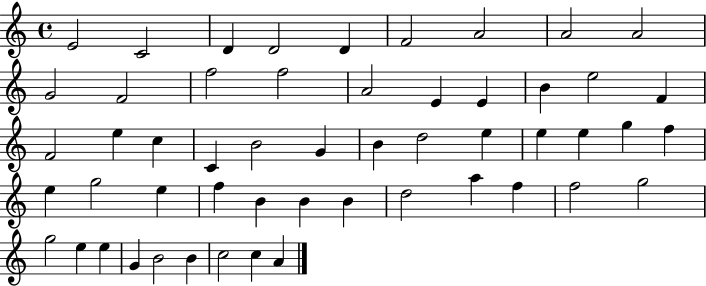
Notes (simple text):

E4/h C4/h D4/q D4/h D4/q F4/h A4/h A4/h A4/h G4/h F4/h F5/h F5/h A4/h E4/q E4/q B4/q E5/h F4/q F4/h E5/q C5/q C4/q B4/h G4/q B4/q D5/h E5/q E5/q E5/q G5/q F5/q E5/q G5/h E5/q F5/q B4/q B4/q B4/q D5/h A5/q F5/q F5/h G5/h G5/h E5/q E5/q G4/q B4/h B4/q C5/h C5/q A4/q